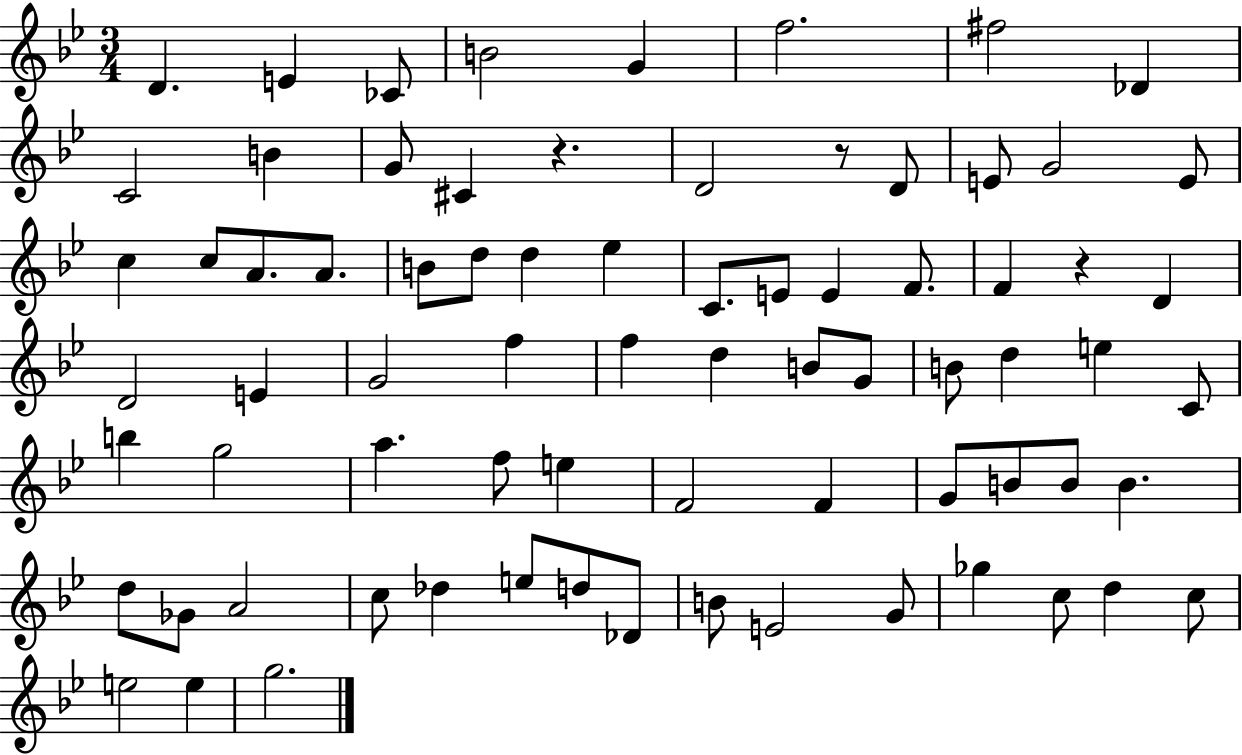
{
  \clef treble
  \numericTimeSignature
  \time 3/4
  \key bes \major
  d'4. e'4 ces'8 | b'2 g'4 | f''2. | fis''2 des'4 | \break c'2 b'4 | g'8 cis'4 r4. | d'2 r8 d'8 | e'8 g'2 e'8 | \break c''4 c''8 a'8. a'8. | b'8 d''8 d''4 ees''4 | c'8. e'8 e'4 f'8. | f'4 r4 d'4 | \break d'2 e'4 | g'2 f''4 | f''4 d''4 b'8 g'8 | b'8 d''4 e''4 c'8 | \break b''4 g''2 | a''4. f''8 e''4 | f'2 f'4 | g'8 b'8 b'8 b'4. | \break d''8 ges'8 a'2 | c''8 des''4 e''8 d''8 des'8 | b'8 e'2 g'8 | ges''4 c''8 d''4 c''8 | \break e''2 e''4 | g''2. | \bar "|."
}